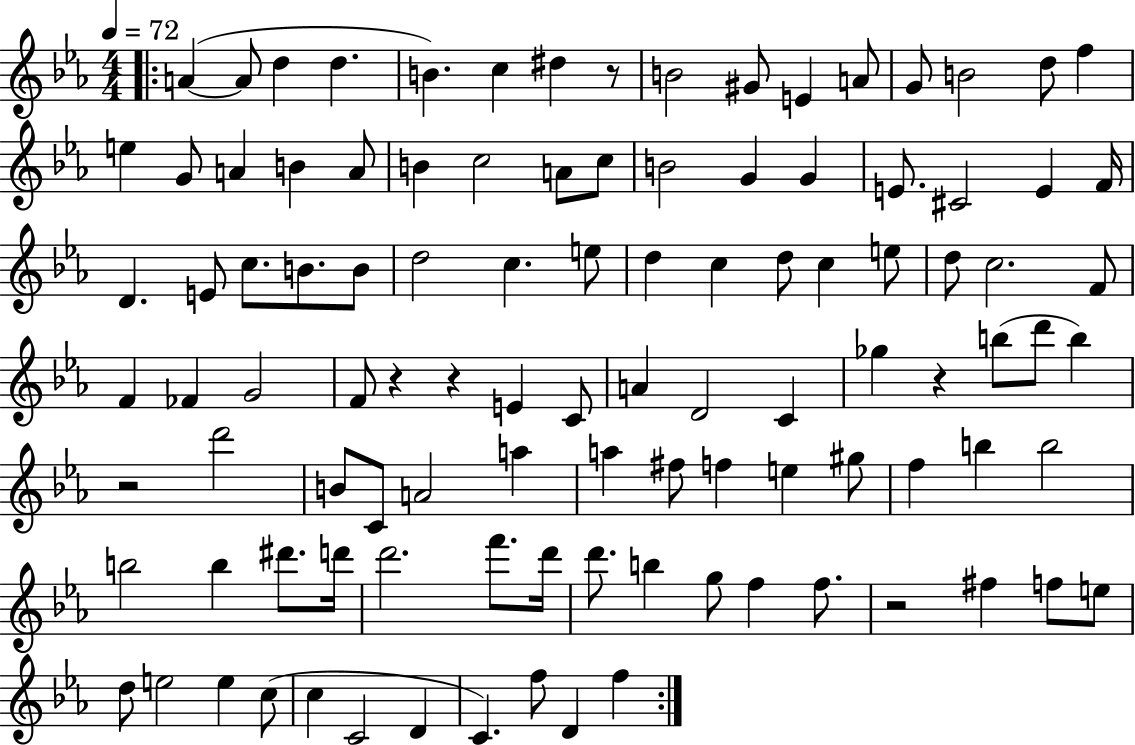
{
  \clef treble
  \numericTimeSignature
  \time 4/4
  \key ees \major
  \tempo 4 = 72
  \repeat volta 2 { \bar ".|:" a'4~( a'8 d''4 d''4. | b'4.) c''4 dis''4 r8 | b'2 gis'8 e'4 a'8 | g'8 b'2 d''8 f''4 | \break e''4 g'8 a'4 b'4 a'8 | b'4 c''2 a'8 c''8 | b'2 g'4 g'4 | e'8. cis'2 e'4 f'16 | \break d'4. e'8 c''8. b'8. b'8 | d''2 c''4. e''8 | d''4 c''4 d''8 c''4 e''8 | d''8 c''2. f'8 | \break f'4 fes'4 g'2 | f'8 r4 r4 e'4 c'8 | a'4 d'2 c'4 | ges''4 r4 b''8( d'''8 b''4) | \break r2 d'''2 | b'8 c'8 a'2 a''4 | a''4 fis''8 f''4 e''4 gis''8 | f''4 b''4 b''2 | \break b''2 b''4 dis'''8. d'''16 | d'''2. f'''8. d'''16 | d'''8. b''4 g''8 f''4 f''8. | r2 fis''4 f''8 e''8 | \break d''8 e''2 e''4 c''8( | c''4 c'2 d'4 | c'4.) f''8 d'4 f''4 | }
}